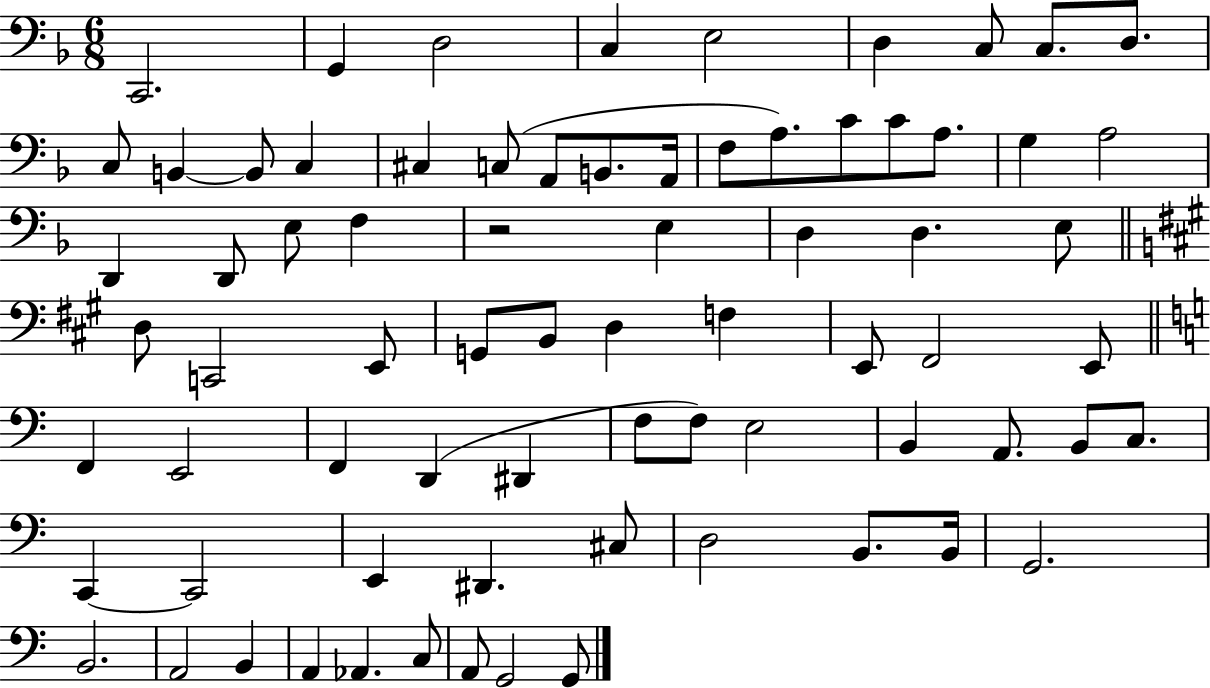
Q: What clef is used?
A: bass